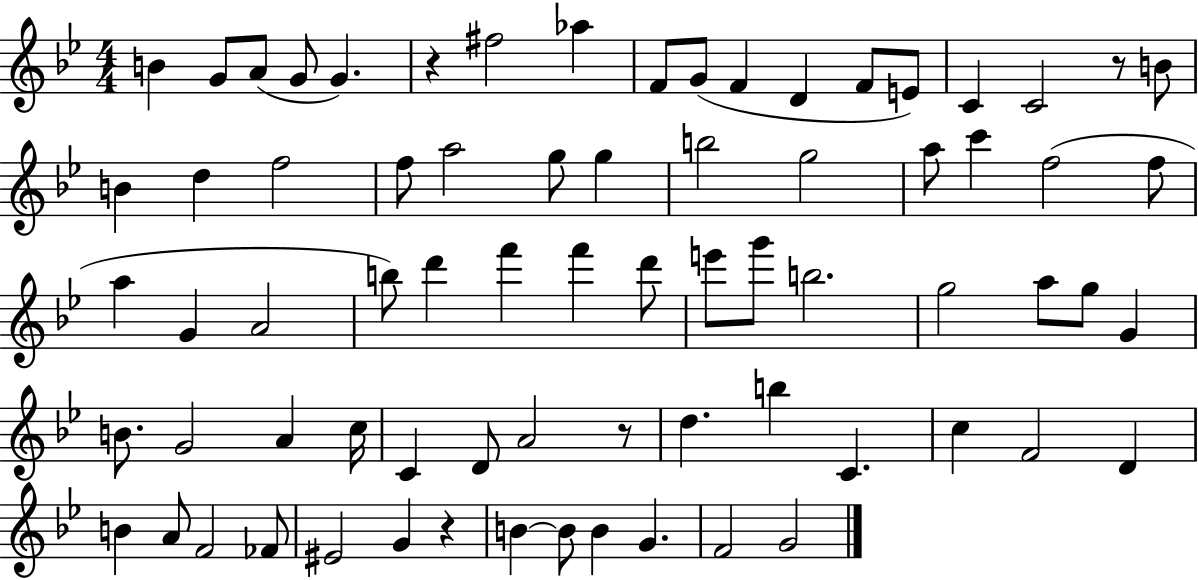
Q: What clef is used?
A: treble